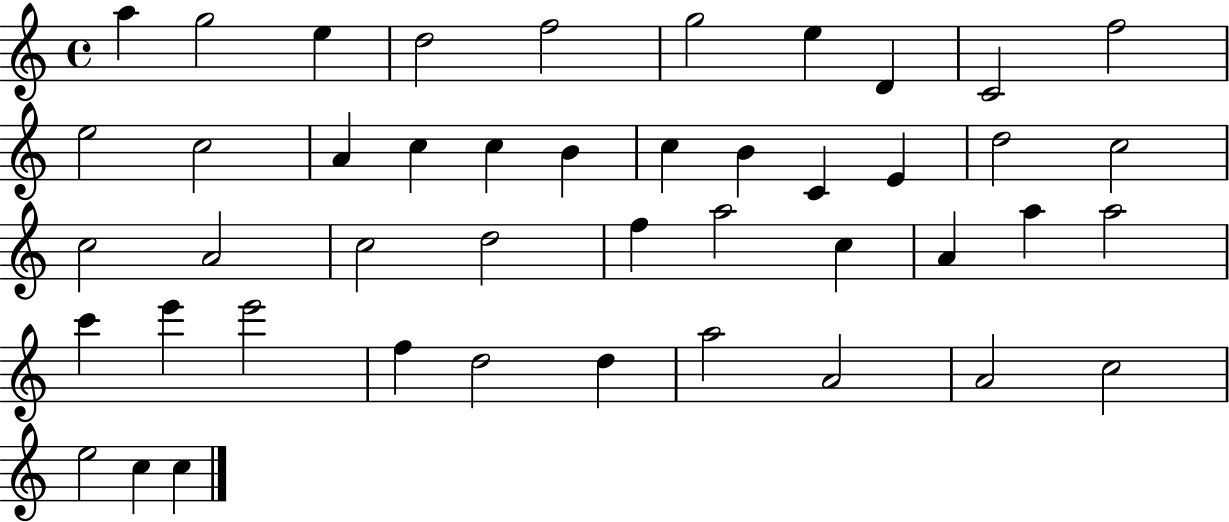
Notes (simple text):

A5/q G5/h E5/q D5/h F5/h G5/h E5/q D4/q C4/h F5/h E5/h C5/h A4/q C5/q C5/q B4/q C5/q B4/q C4/q E4/q D5/h C5/h C5/h A4/h C5/h D5/h F5/q A5/h C5/q A4/q A5/q A5/h C6/q E6/q E6/h F5/q D5/h D5/q A5/h A4/h A4/h C5/h E5/h C5/q C5/q